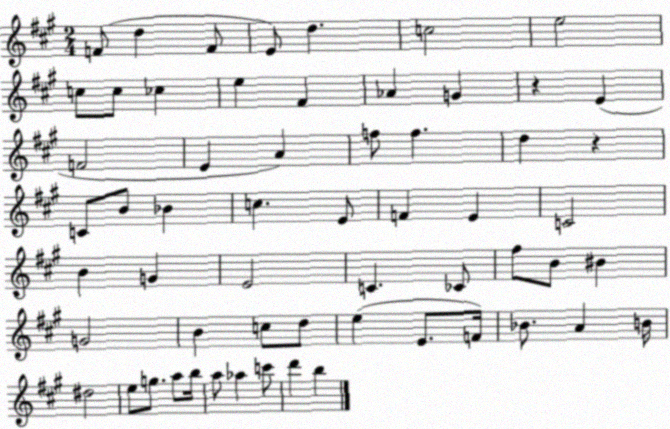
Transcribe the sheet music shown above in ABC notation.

X:1
T:
M:2/4
L:1/8
K:A
(=F d2 =F | E) d3 | =c4 | e4 |
=c =c _c2 | e2 F2 | _A2 =G2 | z2 (E2 |
=F4 | E2 A2) | =f =f3 | d2 z2 |
=C B _B2 | =c3 E | =F2 E2 | =C4 |
B2 =G2 | E4 | =C3 _C | f B ^B2 |
=G4 | B2 =c d | (e2 E3/2 =F/2) | _B3/2 A2 =B/2 |
^d4 | e =g3/2 a b/2 | a _a2 =c' | d'2 b2 |]